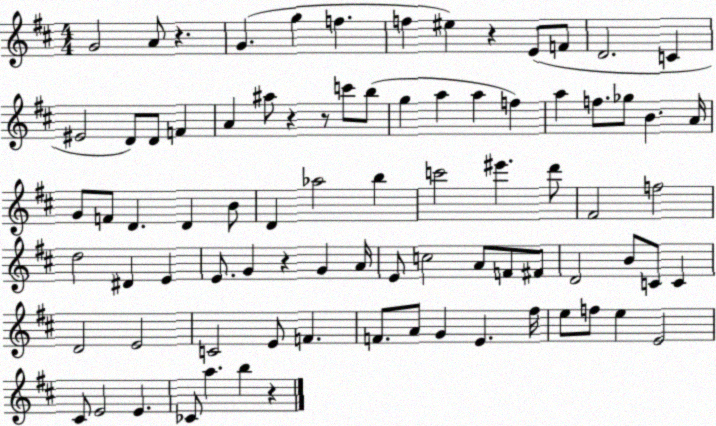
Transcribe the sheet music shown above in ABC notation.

X:1
T:
M:4/4
L:1/8
K:D
G4 A z3 | (G3 g2 =f3 | =f2 ^e2) z2 (=E =F | D6 =C2 |
^E4 D) D =F2 | A2 ^a z2 z =c' (b | g2 a2 a2 =f2) | a2 =f3/2 _g B3 A/2 |
G =F D3 D2 B | D2 _a4 b2 | =c'4 ^e'3 d' | F4 =f4 |
d4 ^D2 E2 | E3/2 G2 z2 G2 A/2 | E =c4 A =F ^F | D4 B =C =C2 |
D4 E4 | =C4 E =F3 | =F3/2 A G2 E3 ^f/2 | e =f e2 E4 |
C E4 E3 | _C a3 b2 z2 |]